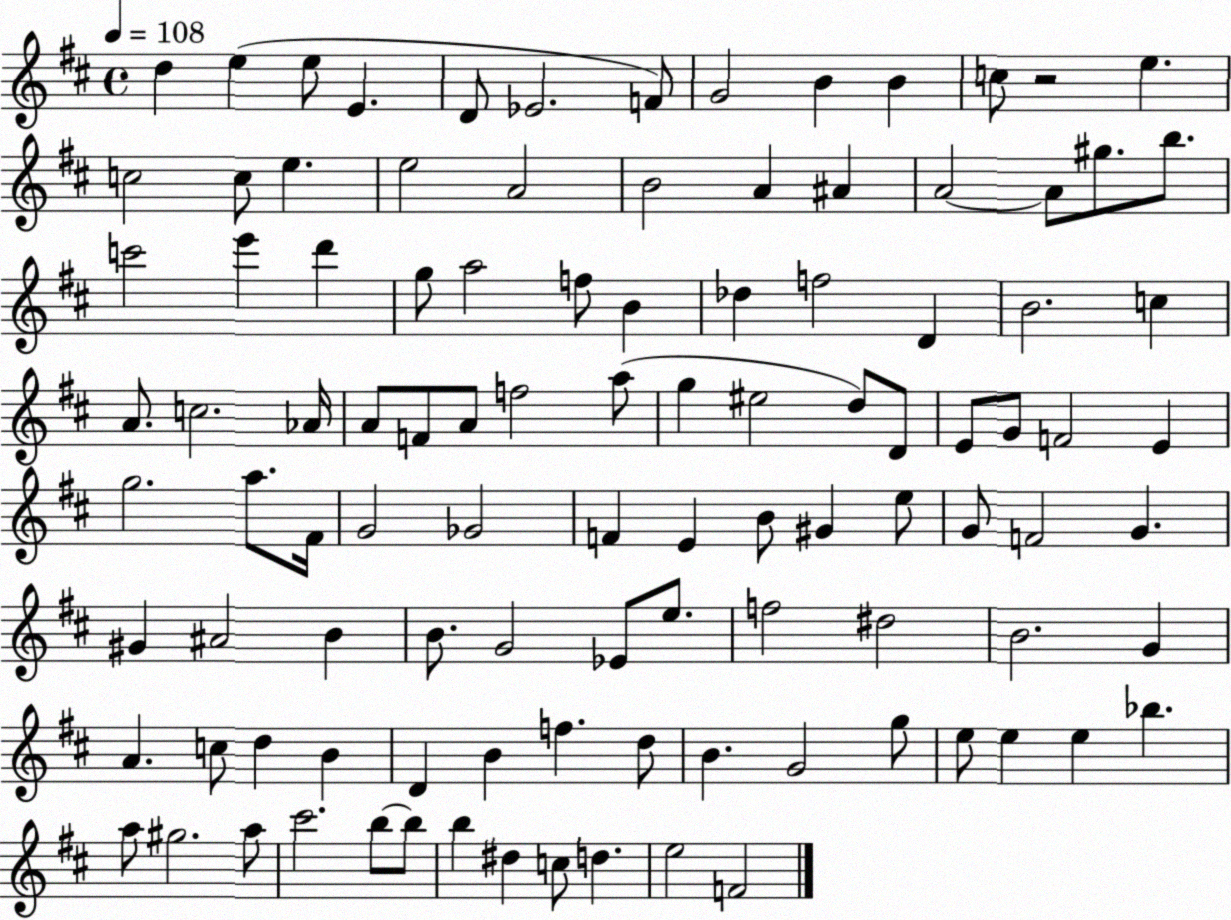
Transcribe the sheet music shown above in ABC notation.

X:1
T:
M:C
L:1/8
Q:1/4=108
K:D
d2 (e2 e E3 | D _E6 =F) | G4 B2 B2 | =c z4 e3 |
=c4 =c e3 | e4 A4 | B4 A2 ^A2 | A4- A ^g3/2 b3/2 |
=c'4 e'2 d'2 | g a4 =f B2 | _d2 =f4 =D2 | B6 =c2 |
A3/2 =c6 _A/2 | A =F A =f4 (a | g2 ^e4 d) D | E G =F4 E2 |
g6 a3/2 F/2 | G4 _G4 | =F2 E2 B ^G2 e | G =F4 G3 |
^G2 ^A4 B2 | B3/2 G4 _E =e3/2 | =f4 ^d4 | B6 G2 |
A3 =c d2 B2 | D2 B2 =f3 d | B3 G4 g | e e2 e2 _b3 |
a ^g6 a | c'6 b- b | b2 ^d2 =c =d3 | e4 =F4 |]